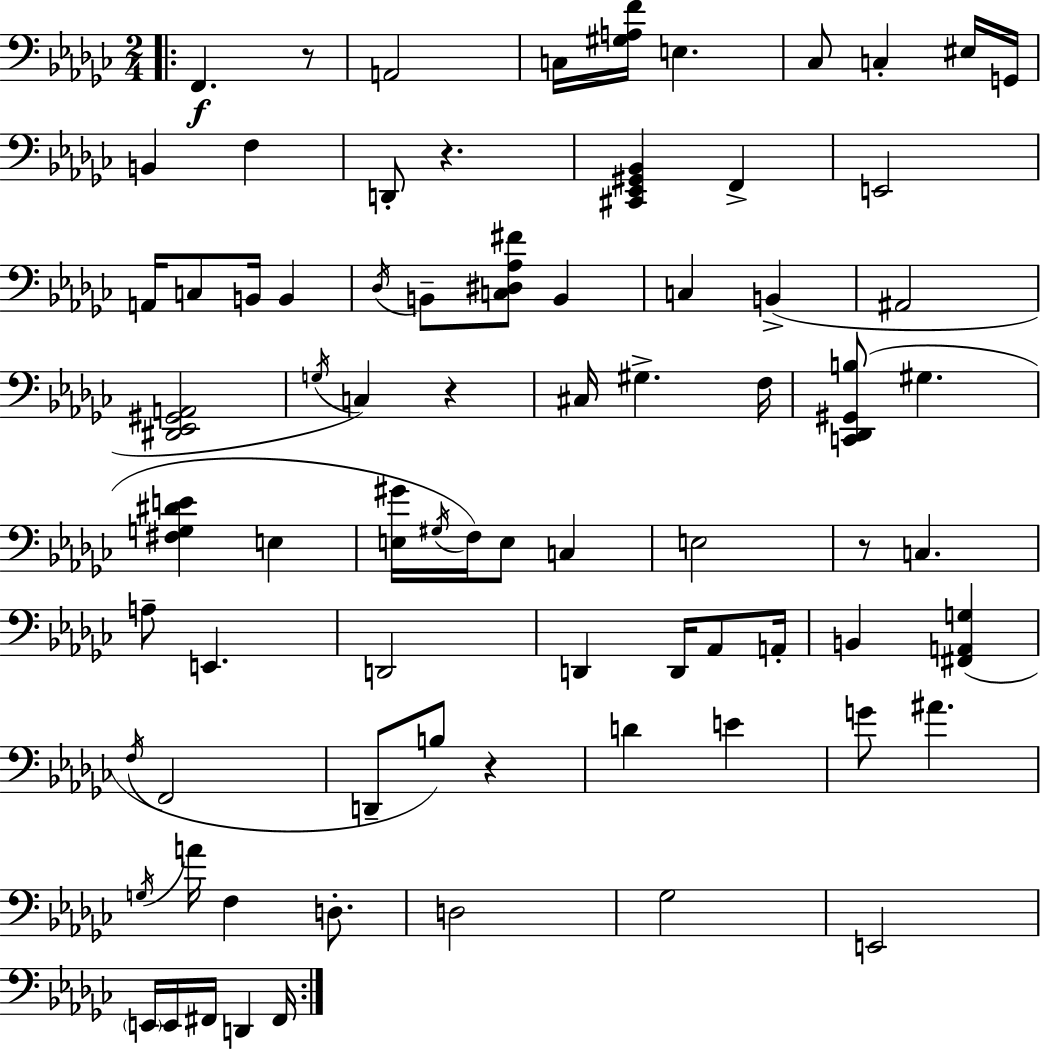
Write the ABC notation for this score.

X:1
T:
M:2/4
L:1/8
K:Ebm clef=bass
|: !f!F,,3 z | =A,,4 | =C,/2 [^G,=A,F]/2 =E,3 | C, .=C,2 ^E,/2 =G,,/2 |
=B,,2 F,2 | .=D,, z3 | [^C,,E,,^G,,B,,]2 !accent!F,,2 | =E,,4 |
=A,,/2 =C, =B,,/2 =B,,2 | {/D,/2} !tenuto!=B,, [=C,^D,A,^F] =B,,2 | =C,2 (!accent!=B,,2 | ^A,,4 |
[^D,,E,,^G,,=A,,]4 | {/=G,/2} =C,2) z2 | ^C,/2 !accent!^G,3 F,/2 | ([=C,,D,,^G,,=B,] ^G,3 |
[^F,=G,^D=E]2 =E,2 | [=E,^G]/2 {/^G,/2} F,/2) =E, =C,2 | =E,4 | z =C,3 |
!tenuto!=A, =E,,3 | =D,,4 | =D,,2 =D,,/2 A,, .=A,,/2 | =B,,2 ([^F,,=A,,=G,]2 |
{/F,/2} F,,4 | !tenuto!=D,, =B,) z2 | =D2 =E2 | =G ^A3 |
{/=G,/2} =A/2 F,2 .=D,3/2 | =D,4 | G,4 | =E,,4 |
=E,,/2 =E,,/2 ^F,,/2 =D,,2 ^F,,/2 :|